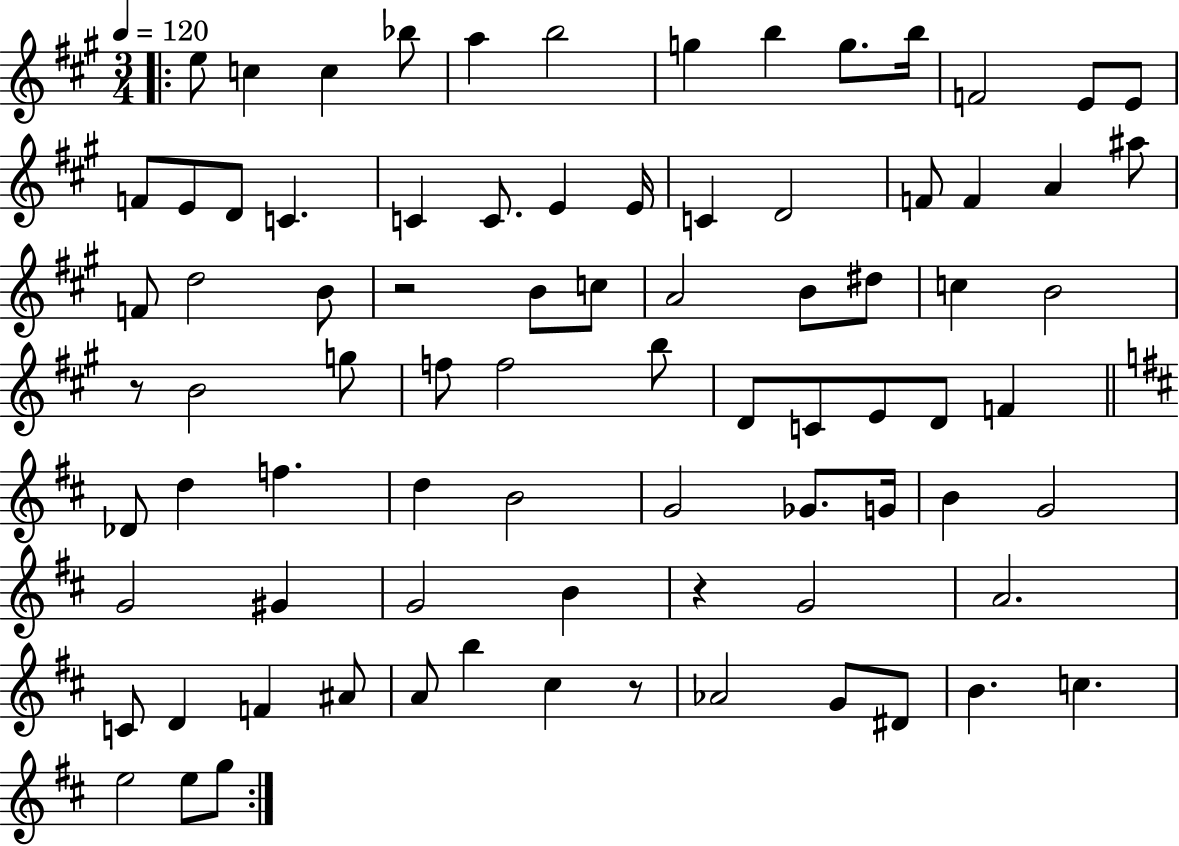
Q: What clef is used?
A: treble